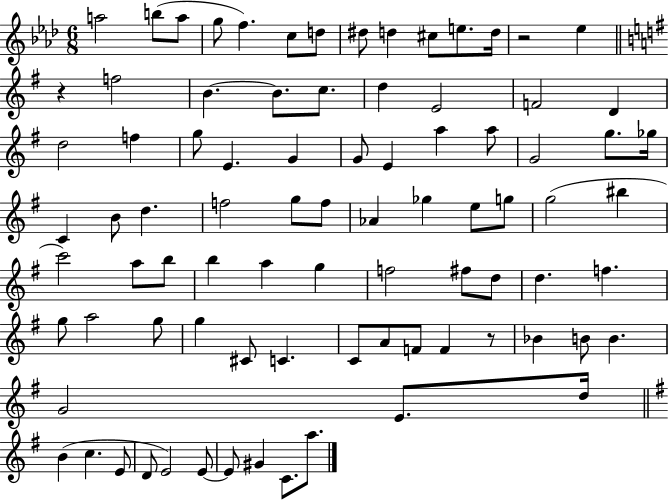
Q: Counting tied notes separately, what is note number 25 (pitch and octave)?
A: E4